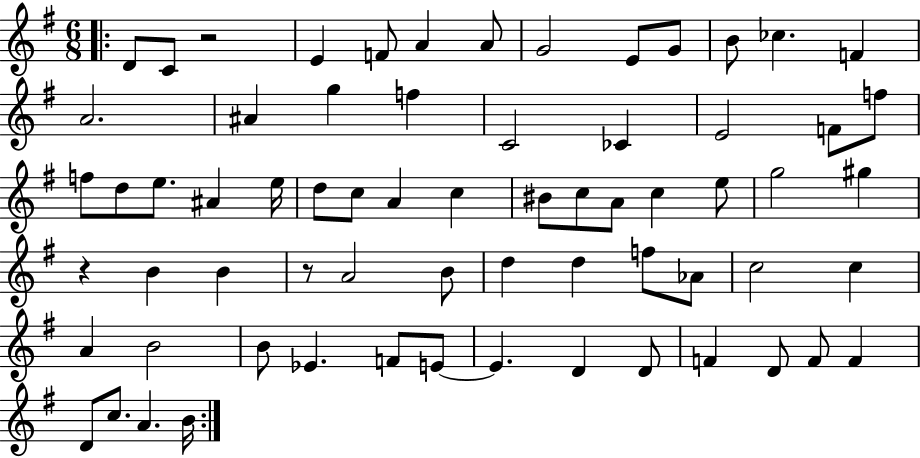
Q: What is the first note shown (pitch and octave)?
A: D4